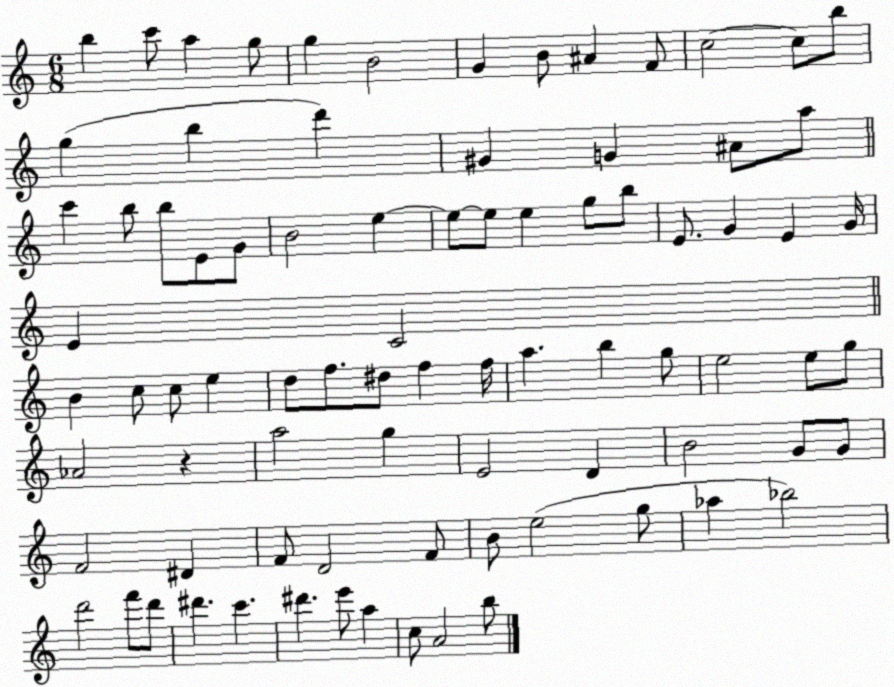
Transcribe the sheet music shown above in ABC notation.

X:1
T:
M:6/8
L:1/8
K:C
b2 c' a2 g | g2 B4 | G2 B ^A2 F | c4- c b |
(g2 b2 d'2) | ^G2 =G2 ^A =a ||
K:Am
c'2 b b E G | B4 e2- | e- e e2 g b | E3/2 G2 E2 G/2 |
E2 C4 ||
K:C
B2 c c e2 | d f3/2 ^d f2 f/2 | a3 b2 g | e4 e g |
_A4 z2 | a4 g2 | E4 D2 | B4 G G |
F4 ^D2 | F D4 F | B (e4 g | _a2 _b4) |
d'4 f' d' | ^d'3 c'3 | ^d'3 e' a2 | c A4 b |]